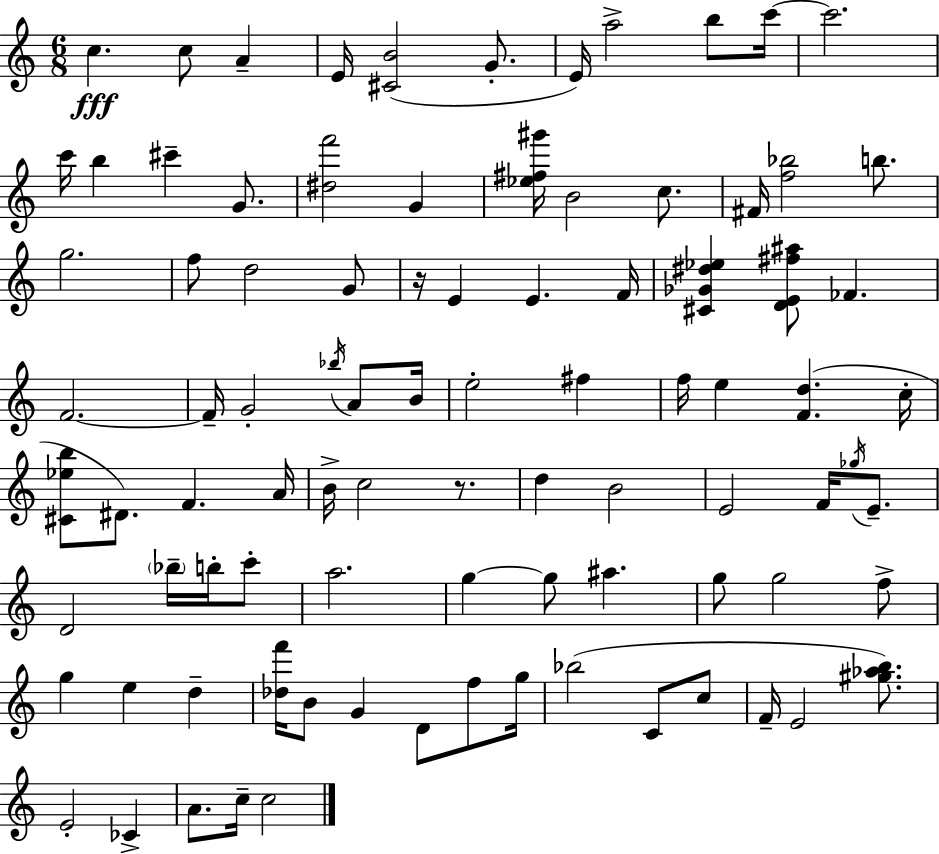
X:1
T:
M:6/8
L:1/8
K:Am
!fff!c3 c !tenuto!A2 | E/2 ([^CB]4 .G3/2 | E/2) !accent!a4 b c'/2- | c'6 |
c'/2 b2 !tenuto!^c'2 G3/2 | [^df']4 G2 | [_e^f^g']/2 B4 c3/2 | ^F/2 [=f_b]4 =b3/2 |
g6 | f d4 G | z/2 E2 E3 F/2 | [^C_G^d_e]2 [=D=E^f^a] _F3 |
F6- | !tenuto!F/2 .G4 {/_b/2} A =B/2 | .e4 ^f2 | f/2 e2 ([Fd]3 .c/2 |
[^C_eb] ^D3/2) F3 A/2 | !accent!B/2 c4 z3/2 | d2 B4 | E4 F/2 {/_g/2} !tenuto!E3/2 |
D4 !tenuto!_b/2 .=b/2 .c' | a6 | g2- g ^a3 | g g4 !accent!f |
g2 e2 !tenuto!d2 | [_df']/2 B G2 =D f g/2 | (_b4 C c | !tenuto!F/2 E4 [^g_ab]3/2) |
.E4 !accent!_C2 | A3/2 !tenuto!c/2 c4 |]